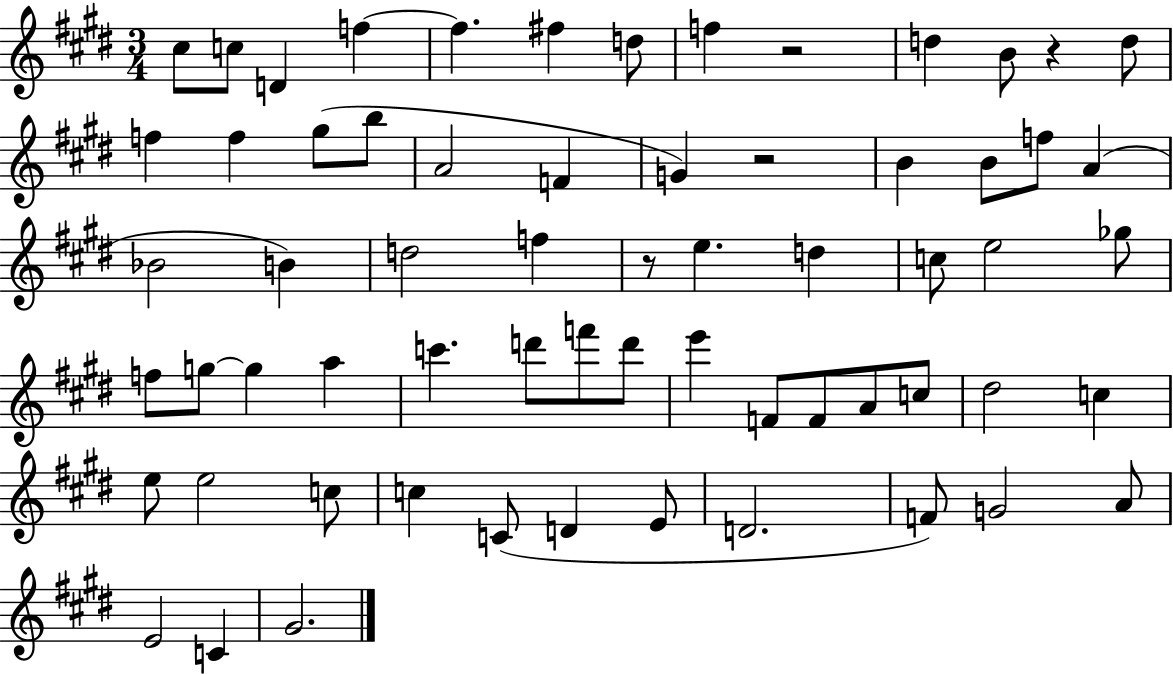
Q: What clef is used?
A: treble